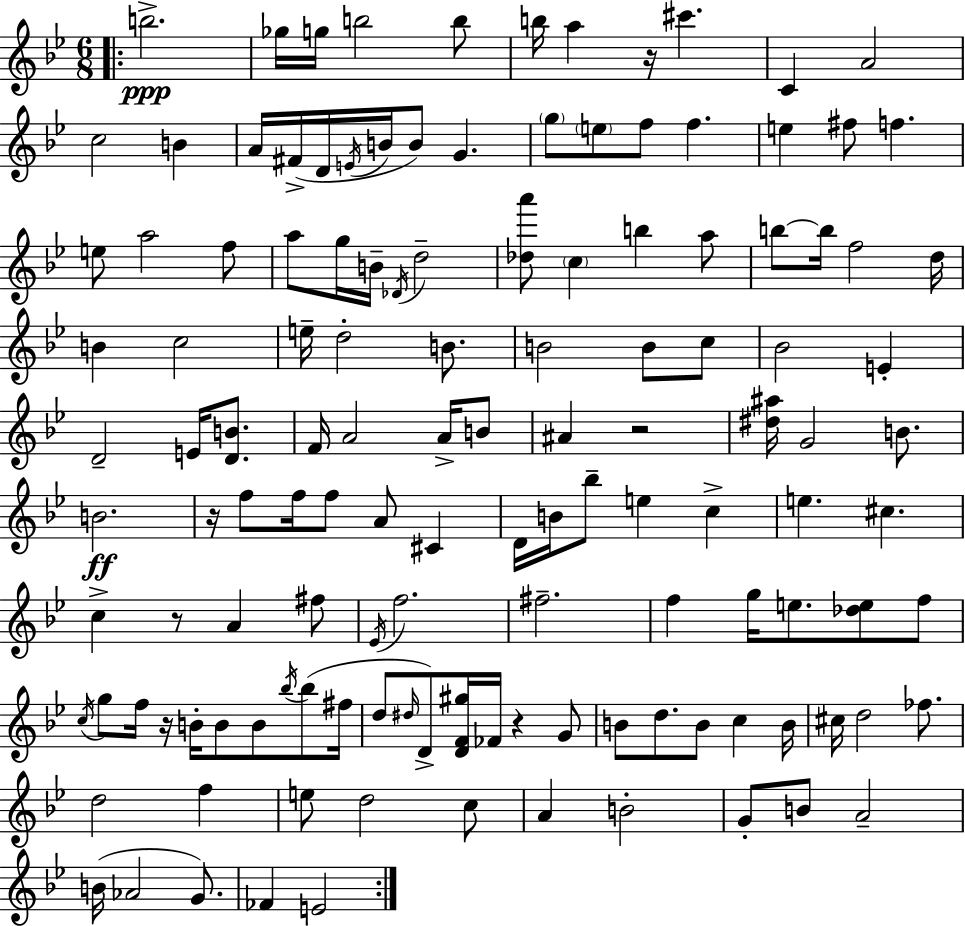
B5/h. Gb5/s G5/s B5/h B5/e B5/s A5/q R/s C#6/q. C4/q A4/h C5/h B4/q A4/s F#4/s D4/s {E4/s} B4/s B4/e G4/q. G5/e E5/e F5/e F5/q. E5/q F#5/e F5/q. E5/e A5/h F5/e A5/e G5/s B4/s {Db4/s} D5/h [Db5,A6]/e C5/q B5/q A5/e B5/e B5/s F5/h D5/s B4/q C5/h E5/s D5/h B4/e. B4/h B4/e C5/e Bb4/h E4/q D4/h E4/s [D4,B4]/e. F4/s A4/h A4/s B4/e A#4/q R/h [D#5,A#5]/s G4/h B4/e. B4/h. R/s F5/e F5/s F5/e A4/e C#4/q D4/s B4/s Bb5/e E5/q C5/q E5/q. C#5/q. C5/q R/e A4/q F#5/e {Eb4/s} F5/h. F#5/h. F5/q G5/s E5/e. [Db5,E5]/e F5/e {C5/s} G5/e F5/s R/s B4/s B4/e B4/e {Bb5/s} Bb5/e F#5/s D5/e {D#5/s} D4/e [D4,F4,G#5]/s Fb4/s R/q G4/e B4/e D5/e. B4/e C5/q B4/s C#5/s D5/h Fb5/e. D5/h F5/q E5/e D5/h C5/e A4/q B4/h G4/e B4/e A4/h B4/s Ab4/h G4/e. Fb4/q E4/h